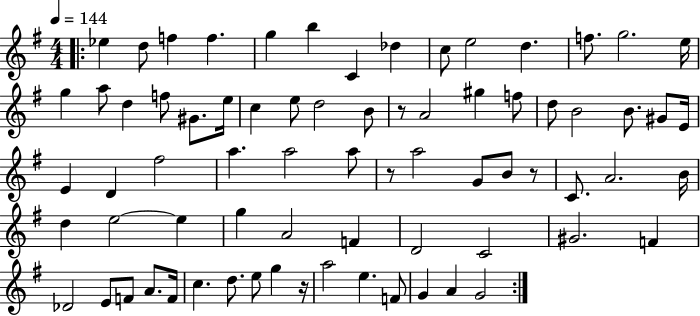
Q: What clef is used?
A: treble